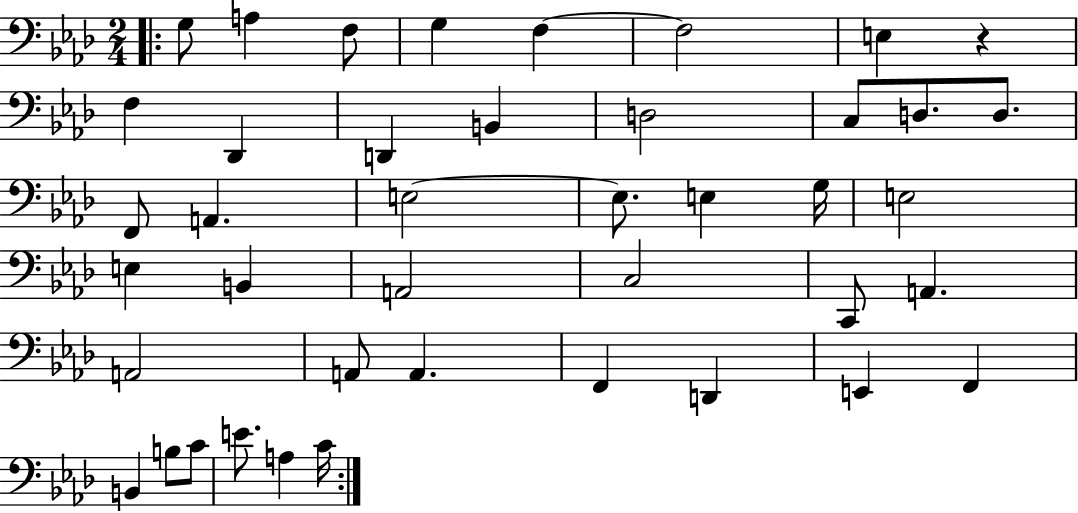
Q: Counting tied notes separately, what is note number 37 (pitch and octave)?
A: B3